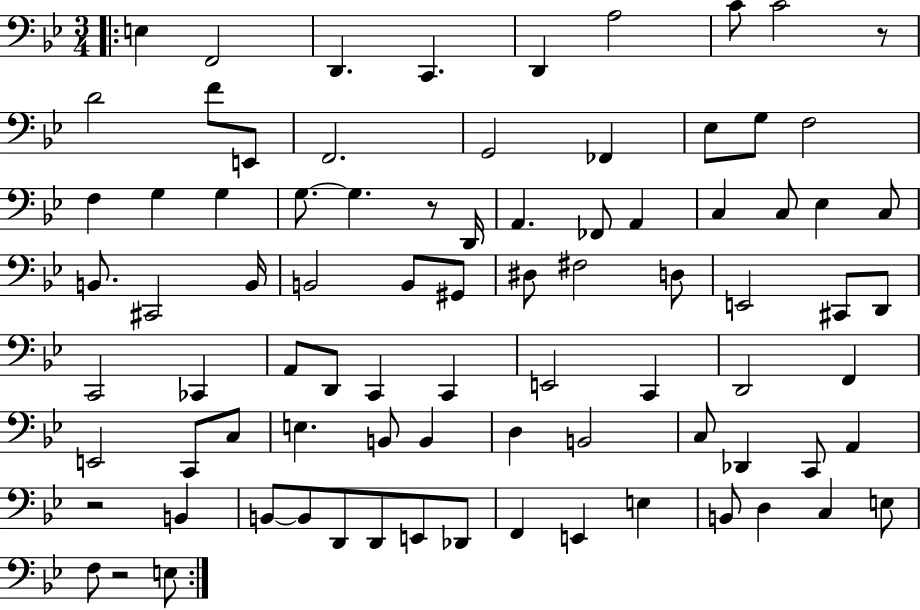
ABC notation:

X:1
T:
M:3/4
L:1/8
K:Bb clef=bass
|: =E,2 F,,4 | D,,3 C,,3 | D,,2 A,4 | C C4 z |
D4 F =E,, | F,,6 | G,,4 _F,,2 | E, G, F,4 |
F,2 G,2 G,2 | G,3/2- G,3 z D,,/2 | A,,3 _F,, A,,2 | C,2 C, E,2 C, |
=B,,3/2 ^C,,4 =B,,/2 | =B,,4 =B,, ^G,, | ^D, ^F,4 =D, | =E,,4 ^C,, D,, |
C,,4 _C,,2 | A,, D,, C,,2 C,,2 | =E,,4 C,,2 | D,,4 F,,2 |
=E,,4 C,, C, | =E,3 =B,, =B,,2 | D,2 =B,,4 | C, _D,,2 C,, A,,2 |
z4 =B,,2 | =B,,- =B,, D,, D,, =E,, _D,, | F,,2 =E,,2 =E,2 | =B,, D,2 C,2 =E, |
F, z4 =E, :|